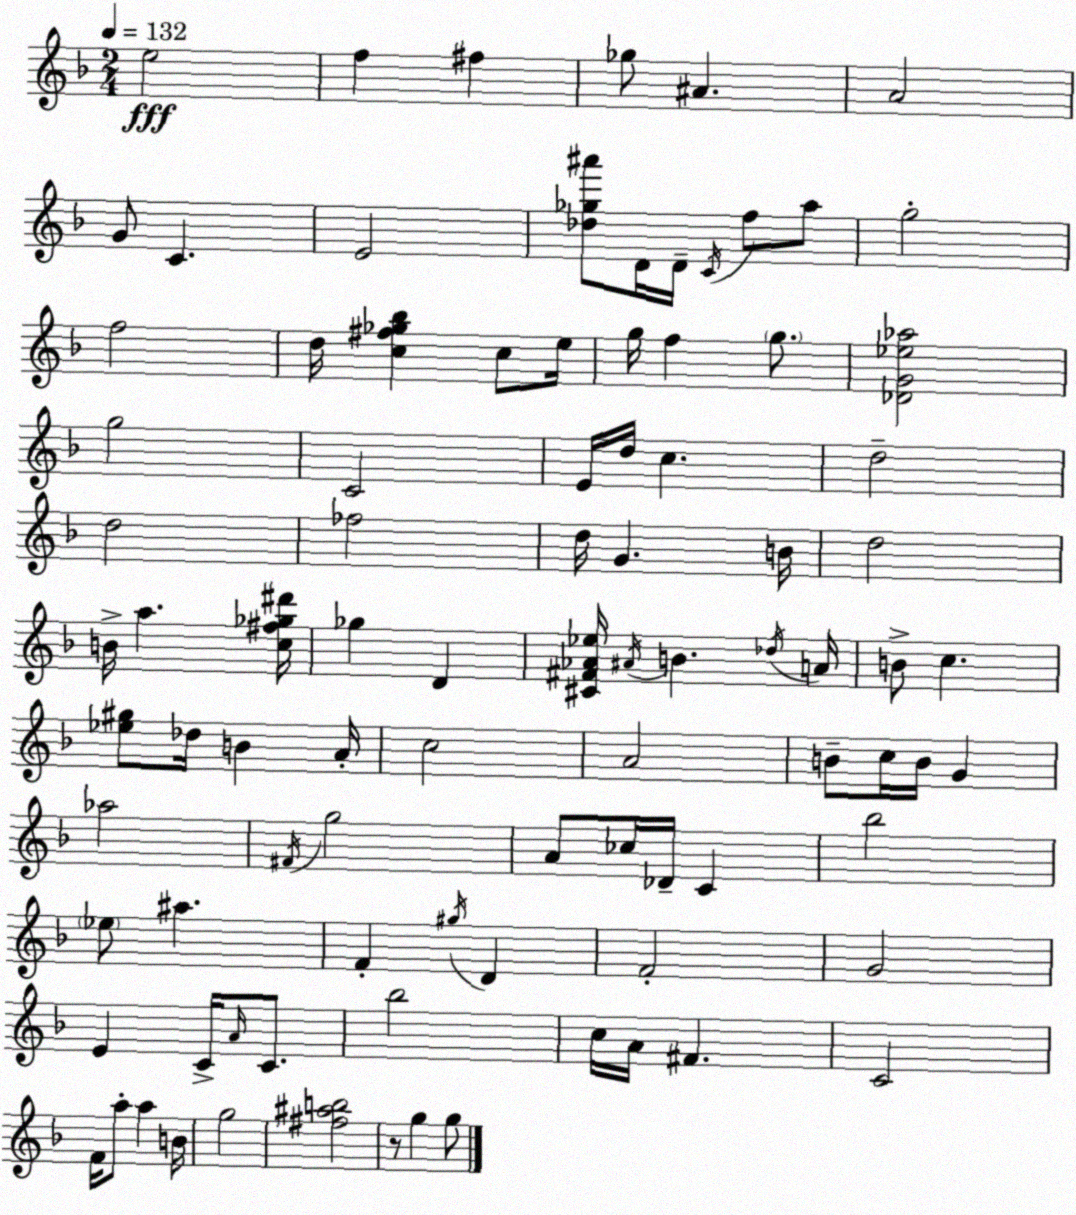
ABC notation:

X:1
T:
M:2/4
L:1/8
Q:1/4=132
K:Dm
!fff!e4 | f2 ^f2 | _g ^A3 | A4 |
G C3 | E4 | [_d_g^a'] =D/2 !tenuto!=D/2 {/C/2} f =a | .g4 |
f4 | d/2 [c^f_gb]2 c e/2 | g/2 f2 g3/2 | [_DG_e_a]4 |
g4 | C4 | E/2 d/2 c3 | !tenuto!d4 |
d4 | _f4 | d/2 G3 =B/2 | d4 |
!accent!=B/2 a3 [c^f_g^d']/2 | _g2 D2 | [^C^F_A_e]/2 {/^A/2} =B3 {/_d/2} =A/2 | !accent!=B c3 |
[_e^g] _d/2 =B2 .A/2 | c4 | A4 | !tenuto!=B c/2 =B/2 G2 |
_a4 | {/^F/2} g4 | A _c/2 !tenuto!_D/2 =C2 | b4 |
_e ^a3 | .F2 {/^g/2} D2 | .F4 | G4 |
E2 !accent!C/2 {A/2} C3/2 | b4 | c/2 A/2 ^F3 | C4 |
F/2 .a a2 =B/2 | g4 | [^f^a=b]4 | z g2 g |]